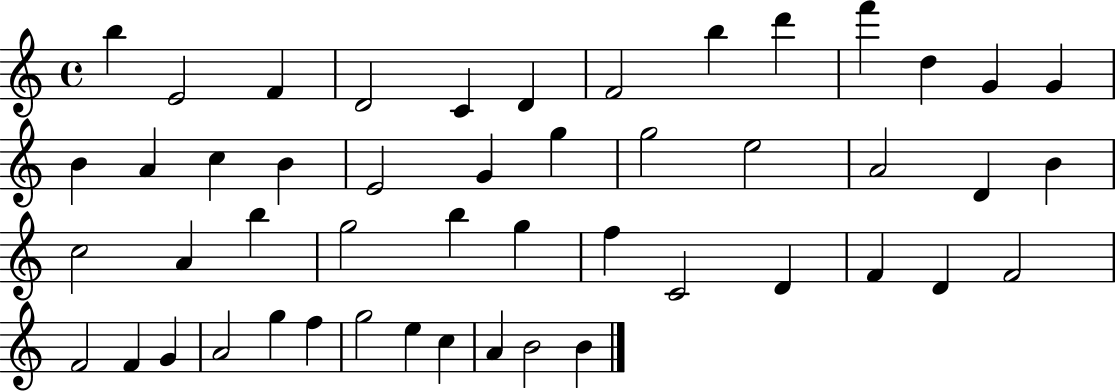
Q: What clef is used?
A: treble